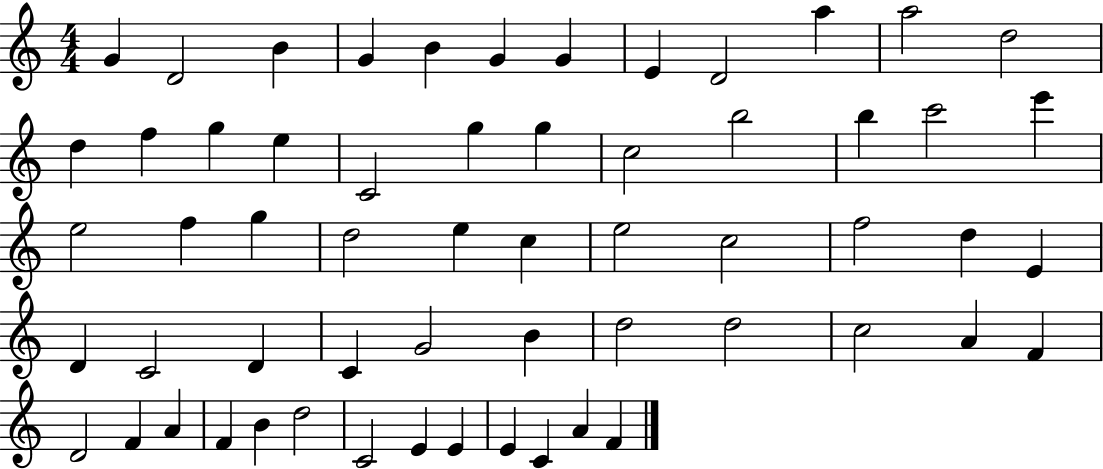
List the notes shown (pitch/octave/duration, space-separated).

G4/q D4/h B4/q G4/q B4/q G4/q G4/q E4/q D4/h A5/q A5/h D5/h D5/q F5/q G5/q E5/q C4/h G5/q G5/q C5/h B5/h B5/q C6/h E6/q E5/h F5/q G5/q D5/h E5/q C5/q E5/h C5/h F5/h D5/q E4/q D4/q C4/h D4/q C4/q G4/h B4/q D5/h D5/h C5/h A4/q F4/q D4/h F4/q A4/q F4/q B4/q D5/h C4/h E4/q E4/q E4/q C4/q A4/q F4/q